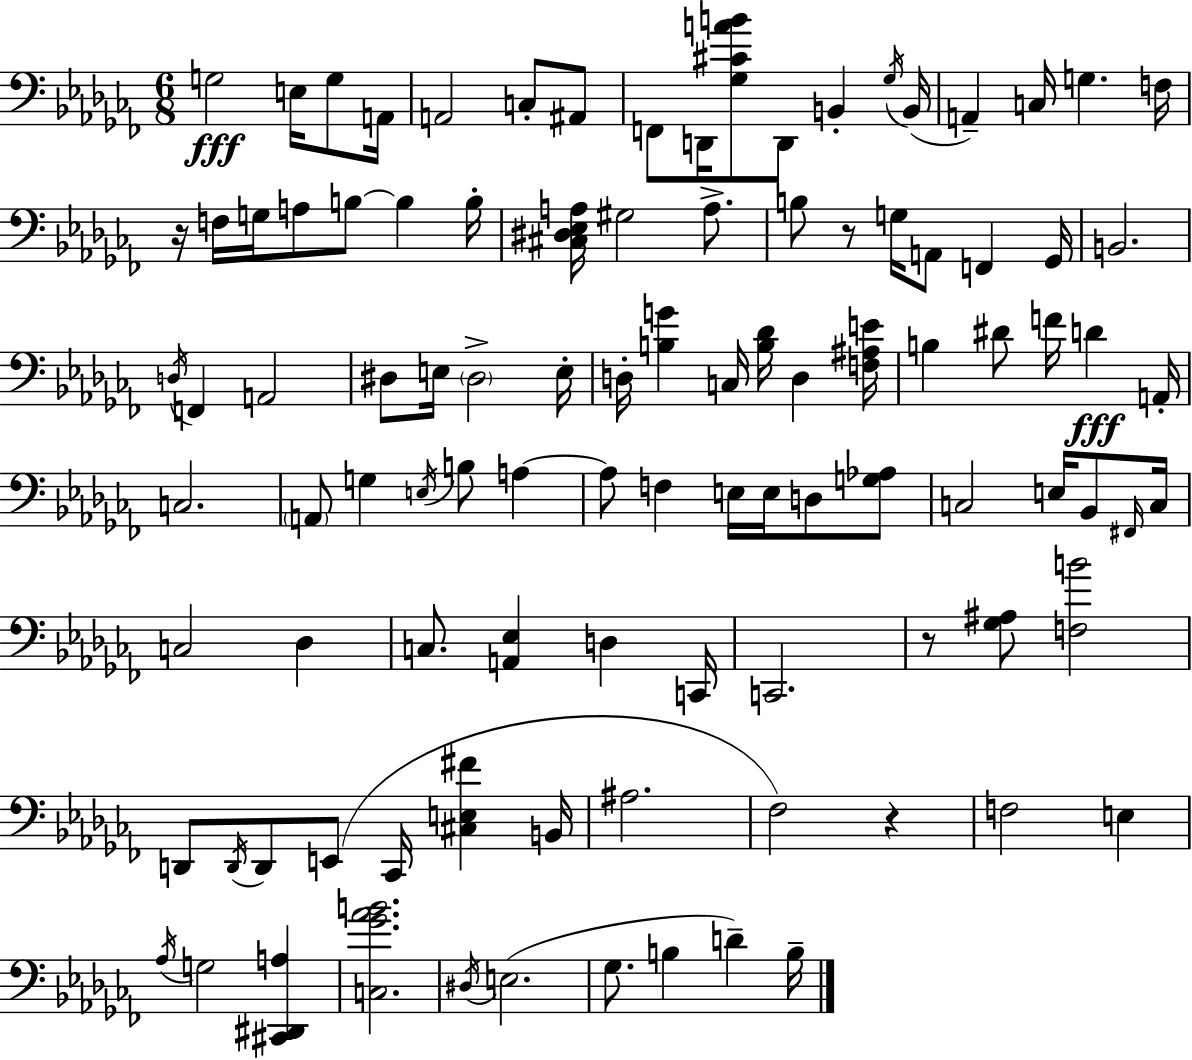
X:1
T:
M:6/8
L:1/8
K:Abm clef=bass
!fff!=G,4 =E,/2 =G, =A,,/2 | =A,,4 .=C, ^A,, | =F,, =D,,/2 [G,^C=A=B] =D,, .=B,,2 {/G,/2} (=B,,/2 | !tenuto!=A,,2) =C,/2 =G,3 =F,/2 |
z/2 =F,/2 =G,/2 =A, =B,- =B,2 .=B,/2 | [^C,^D,E,=A,]/2 ^G,4 !accent!=A,3/2 | =B, z =G,/2 =A,, =F,,2 _G,,/2 | =B,,6 |
{/=D,/2} =F,,2 =A,,4 | ^D, =E,/2 !accent!^D,4 .=E,/2 | .=D,/2 [=B,=G]2 =C,/2 [=B,_D]/2 =D,2 [=F,^A,=E]/2 | =B,2 ^D =F/2 !fff!=D2 .=A,,/2 |
=C,6 | =A,, =G,2 {/=E,/2} =B, =A,2- | =A, =F,2 =E,/2 =E,/2 =D, [=G,_A,] | =C,4 =E,/2 B,, {^F,,/2} =C,/2 |
=C,4 D,2 | =C,3/2 [=A,,E,]2 =D,2 =C,,/2 | =C,,6 | z [G,^A,] [=F,=B]4 |
=D,, {/=D,,/2} =D,, (=E,, C,,/2 [^C,=E,^F]2 =B,,/2 | ^A,6 | F,4) z2 | =F,4 =E,2 |
{/A,/2} =G,4 [^C,,^D,,=A,]2 | [=C,GA=B]6 | {/^D,/2} (=E,6 | G,3/2 =B,2 !tenuto!=D2) !tenuto!=B,/2 |]